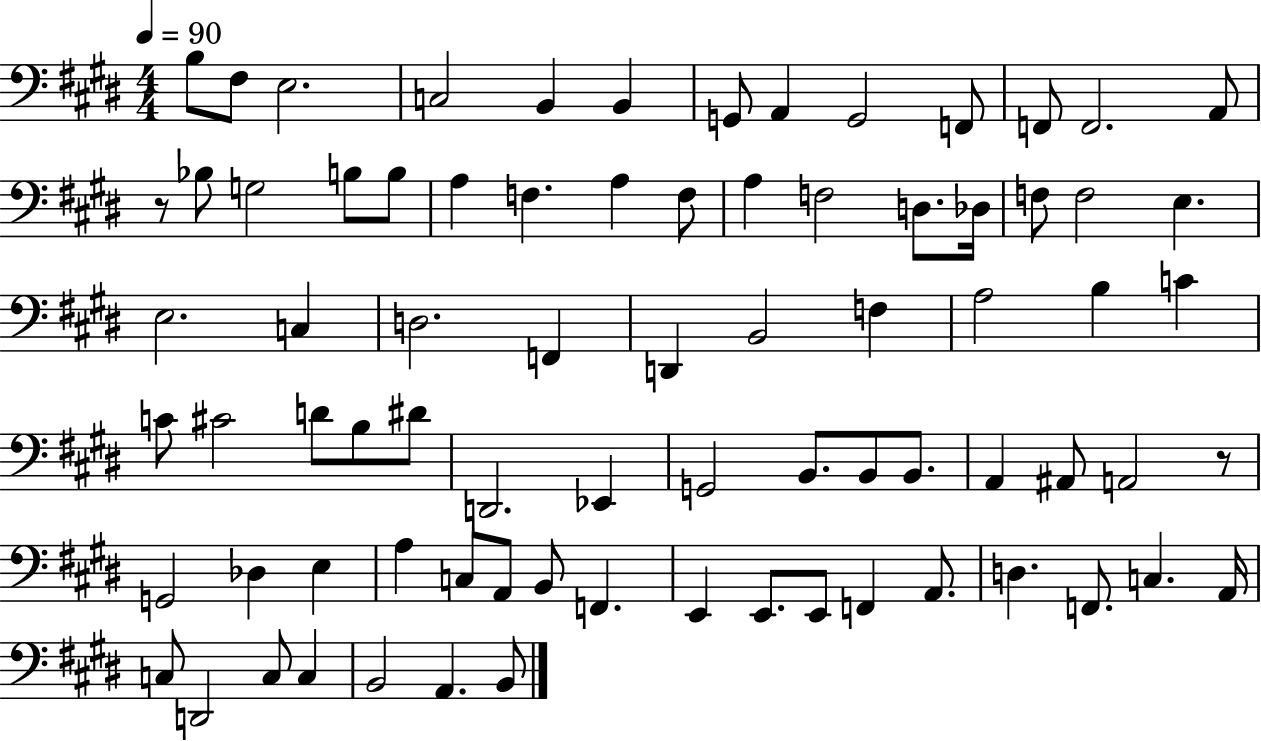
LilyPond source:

{
  \clef bass
  \numericTimeSignature
  \time 4/4
  \key e \major
  \tempo 4 = 90
  b8 fis8 e2. | c2 b,4 b,4 | g,8 a,4 g,2 f,8 | f,8 f,2. a,8 | \break r8 bes8 g2 b8 b8 | a4 f4. a4 f8 | a4 f2 d8. des16 | f8 f2 e4. | \break e2. c4 | d2. f,4 | d,4 b,2 f4 | a2 b4 c'4 | \break c'8 cis'2 d'8 b8 dis'8 | d,2. ees,4 | g,2 b,8. b,8 b,8. | a,4 ais,8 a,2 r8 | \break g,2 des4 e4 | a4 c8 a,8 b,8 f,4. | e,4 e,8. e,8 f,4 a,8. | d4. f,8. c4. a,16 | \break c8 d,2 c8 c4 | b,2 a,4. b,8 | \bar "|."
}